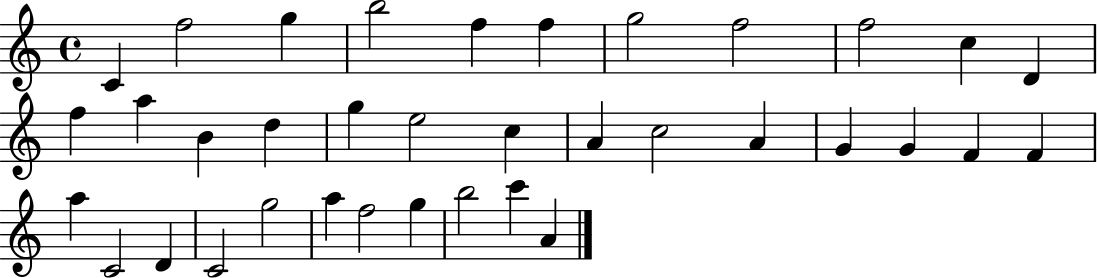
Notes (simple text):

C4/q F5/h G5/q B5/h F5/q F5/q G5/h F5/h F5/h C5/q D4/q F5/q A5/q B4/q D5/q G5/q E5/h C5/q A4/q C5/h A4/q G4/q G4/q F4/q F4/q A5/q C4/h D4/q C4/h G5/h A5/q F5/h G5/q B5/h C6/q A4/q